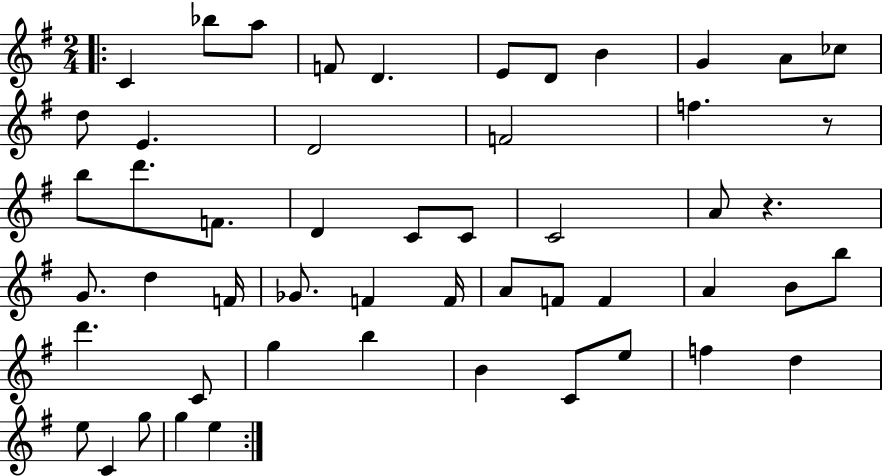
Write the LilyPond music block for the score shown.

{
  \clef treble
  \numericTimeSignature
  \time 2/4
  \key g \major
  \repeat volta 2 { \bar ".|:" c'4 bes''8 a''8 | f'8 d'4. | e'8 d'8 b'4 | g'4 a'8 ces''8 | \break d''8 e'4. | d'2 | f'2 | f''4. r8 | \break b''8 d'''8. f'8. | d'4 c'8 c'8 | c'2 | a'8 r4. | \break g'8. d''4 f'16 | ges'8. f'4 f'16 | a'8 f'8 f'4 | a'4 b'8 b''8 | \break d'''4. c'8 | g''4 b''4 | b'4 c'8 e''8 | f''4 d''4 | \break e''8 c'4 g''8 | g''4 e''4 | }
}